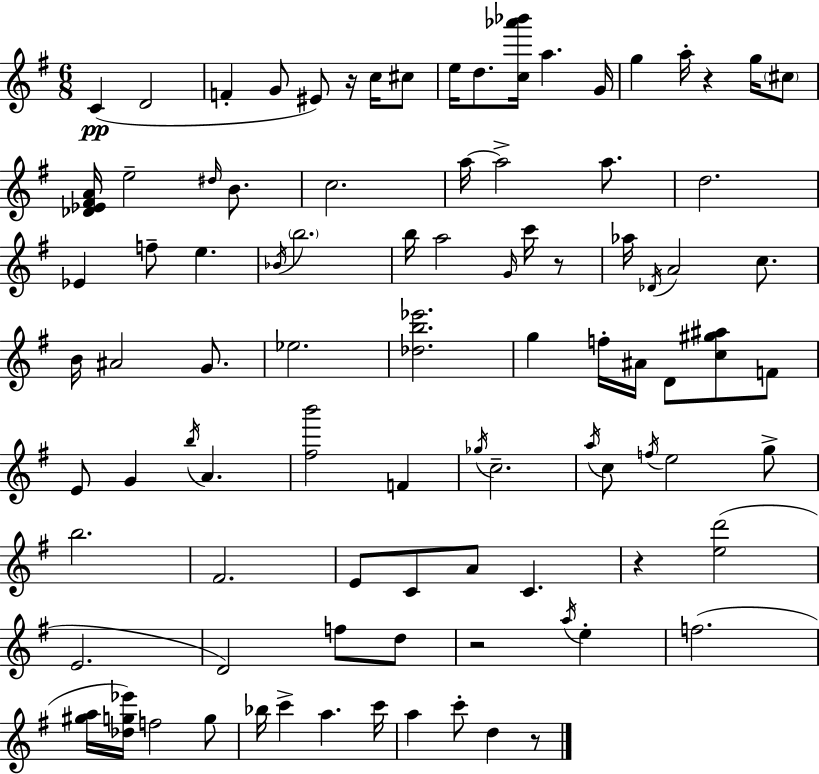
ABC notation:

X:1
T:
M:6/8
L:1/8
K:G
(!pp!C2 D4 | .=F2 G ^E) z/2 c/2 ^c | e/2 d3/2 [c_a'_b']/2 =a3 G/2 | g2 .a/2 z2 g/2 ^c |
[_D_EFA]/2 !tenuto!=e4 {^d/2} B3/2 | c6 | a/2- !accent!a4 a3/2 | d6 |
_E2 !tenuto!=f =e3 | {/_B/2} =b6 | b/2 a4 {G/2} c'/2 z | _a/2 {/_D/2} =A4 c3/2 |
B/2 ^A4 G3/2 | _e6 | [_db_e']6 | g2 .=f/2 ^A/2 D [c^g^a] =F |
E G2 {/b/2} A3 | [fb']4 =F2 | {/_g/2} !tenuto!c6 | {/a/2} c {/=f/2} e4 !accent!g |
b6 | F6 | E C A C3 | z2 ([ed']4 |
E6 | D4) =f d | z4 {/a/2} .e2 | (=f6 |
[^ga]/2 [_d=g_e']/2) =f4 =g | _b/2 !accent!c'2 a3 c'/2 | a2 .c' d2 z |]